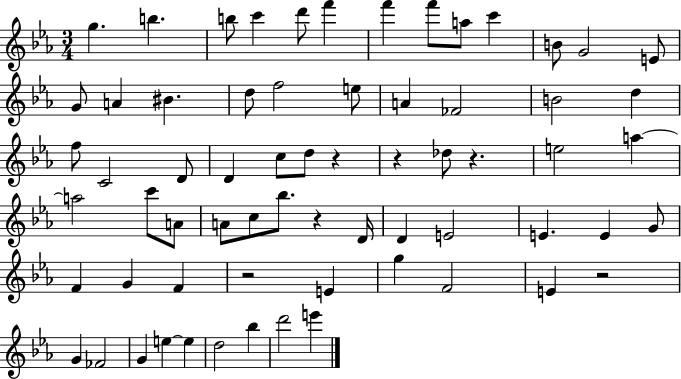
{
  \clef treble
  \numericTimeSignature
  \time 3/4
  \key ees \major
  g''4. b''4. | b''8 c'''4 d'''8 f'''4 | f'''4 f'''8 a''8 c'''4 | b'8 g'2 e'8 | \break g'8 a'4 bis'4. | d''8 f''2 e''8 | a'4 fes'2 | b'2 d''4 | \break f''8 c'2 d'8 | d'4 c''8 d''8 r4 | r4 des''8 r4. | e''2 a''4~ | \break a''2 c'''8 a'8 | a'8 c''8 bes''8. r4 d'16 | d'4 e'2 | e'4. e'4 g'8 | \break f'4 g'4 f'4 | r2 e'4 | g''4 f'2 | e'4 r2 | \break g'4 fes'2 | g'4 e''4~ e''4 | d''2 bes''4 | d'''2 e'''4 | \break \bar "|."
}